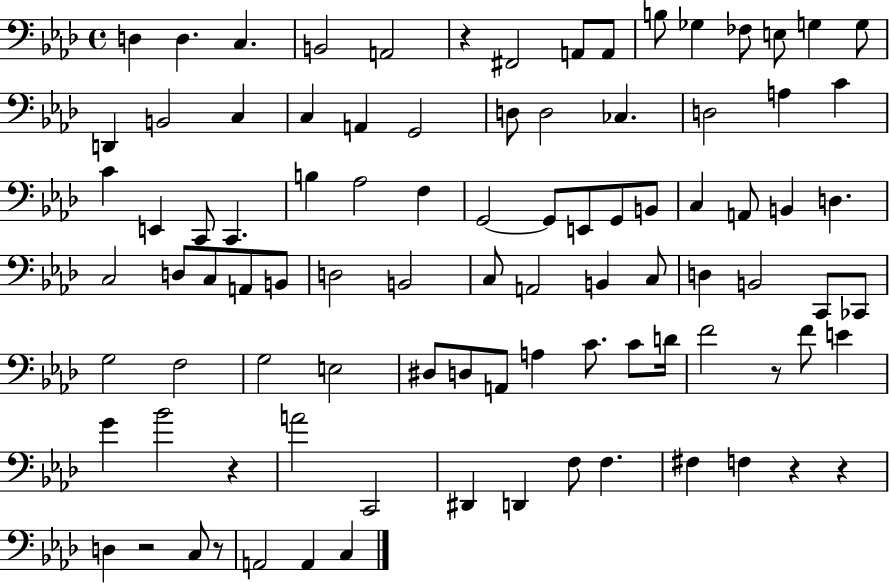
D3/q D3/q. C3/q. B2/h A2/h R/q F#2/h A2/e A2/e B3/e Gb3/q Fb3/e E3/e G3/q G3/e D2/q B2/h C3/q C3/q A2/q G2/h D3/e D3/h Cb3/q. D3/h A3/q C4/q C4/q E2/q C2/e C2/q. B3/q Ab3/h F3/q G2/h G2/e E2/e G2/e B2/e C3/q A2/e B2/q D3/q. C3/h D3/e C3/e A2/e B2/e D3/h B2/h C3/e A2/h B2/q C3/e D3/q B2/h C2/e Cb2/e G3/h F3/h G3/h E3/h D#3/e D3/e A2/e A3/q C4/e. C4/e D4/s F4/h R/e F4/e E4/q G4/q Bb4/h R/q A4/h C2/h D#2/q D2/q F3/e F3/q. F#3/q F3/q R/q R/q D3/q R/h C3/e R/e A2/h A2/q C3/q